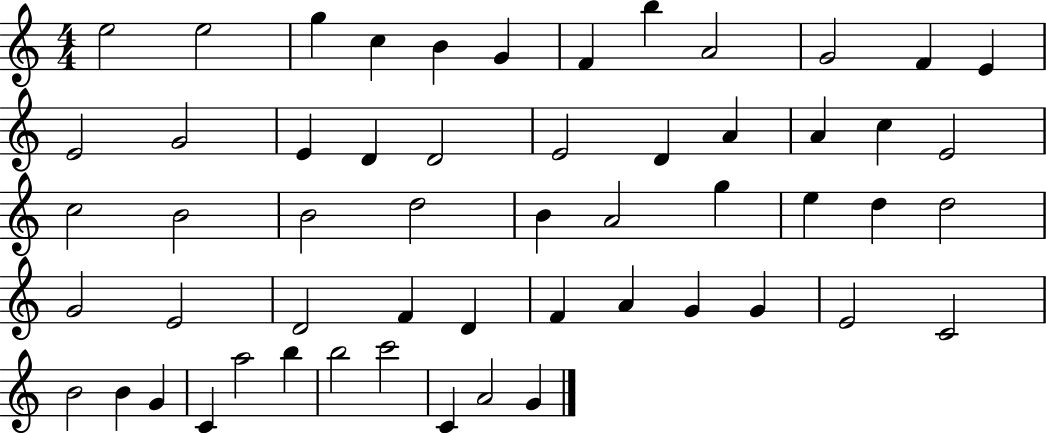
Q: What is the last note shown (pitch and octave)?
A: G4